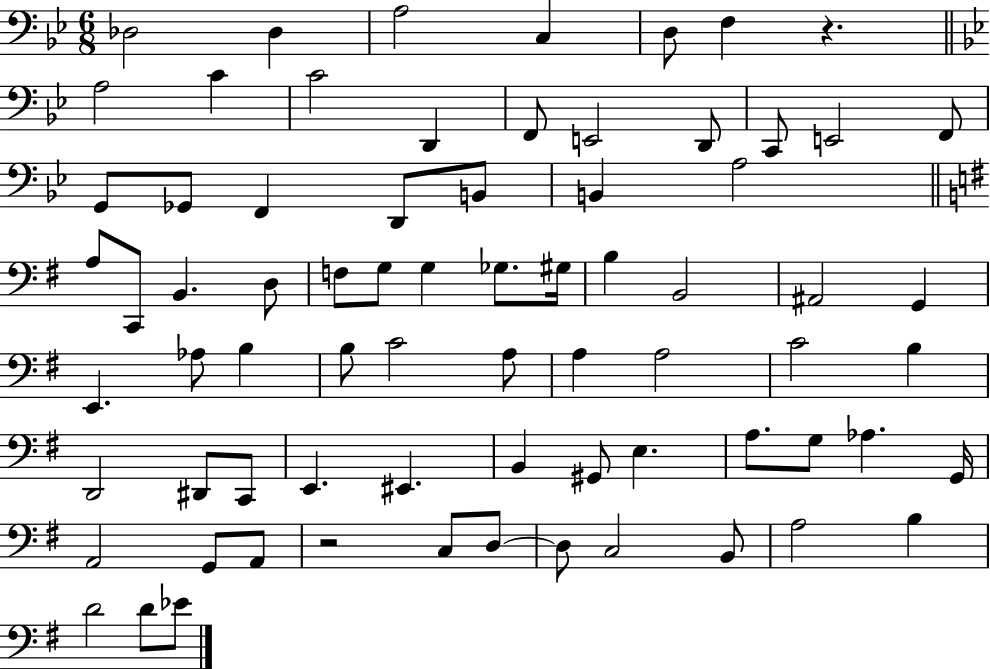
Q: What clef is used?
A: bass